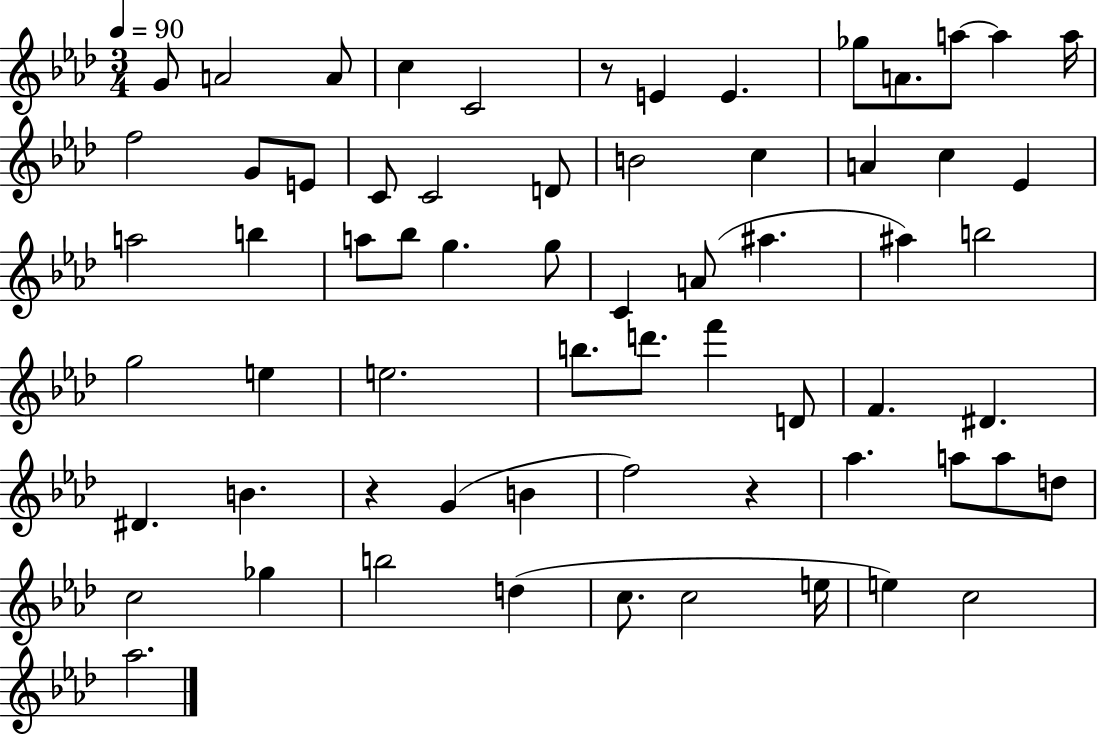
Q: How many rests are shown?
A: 3